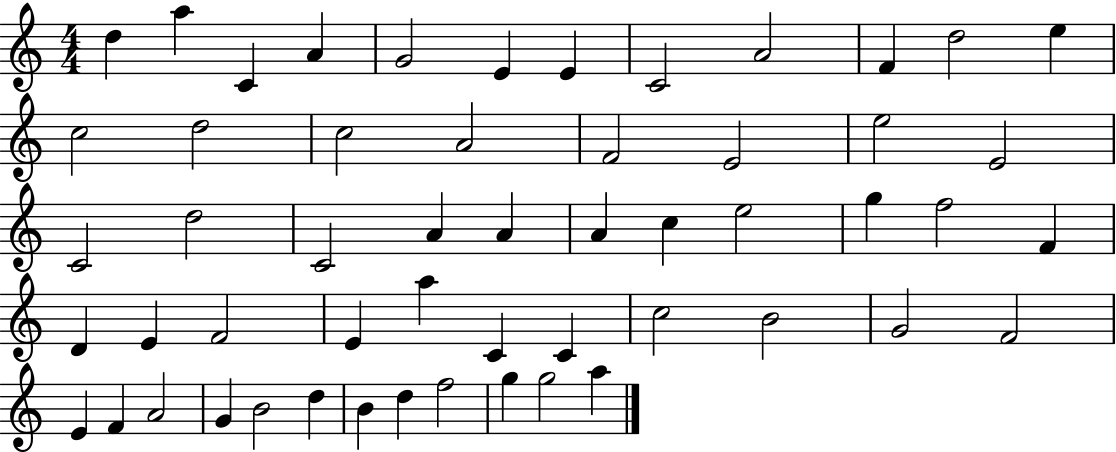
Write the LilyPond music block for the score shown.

{
  \clef treble
  \numericTimeSignature
  \time 4/4
  \key c \major
  d''4 a''4 c'4 a'4 | g'2 e'4 e'4 | c'2 a'2 | f'4 d''2 e''4 | \break c''2 d''2 | c''2 a'2 | f'2 e'2 | e''2 e'2 | \break c'2 d''2 | c'2 a'4 a'4 | a'4 c''4 e''2 | g''4 f''2 f'4 | \break d'4 e'4 f'2 | e'4 a''4 c'4 c'4 | c''2 b'2 | g'2 f'2 | \break e'4 f'4 a'2 | g'4 b'2 d''4 | b'4 d''4 f''2 | g''4 g''2 a''4 | \break \bar "|."
}